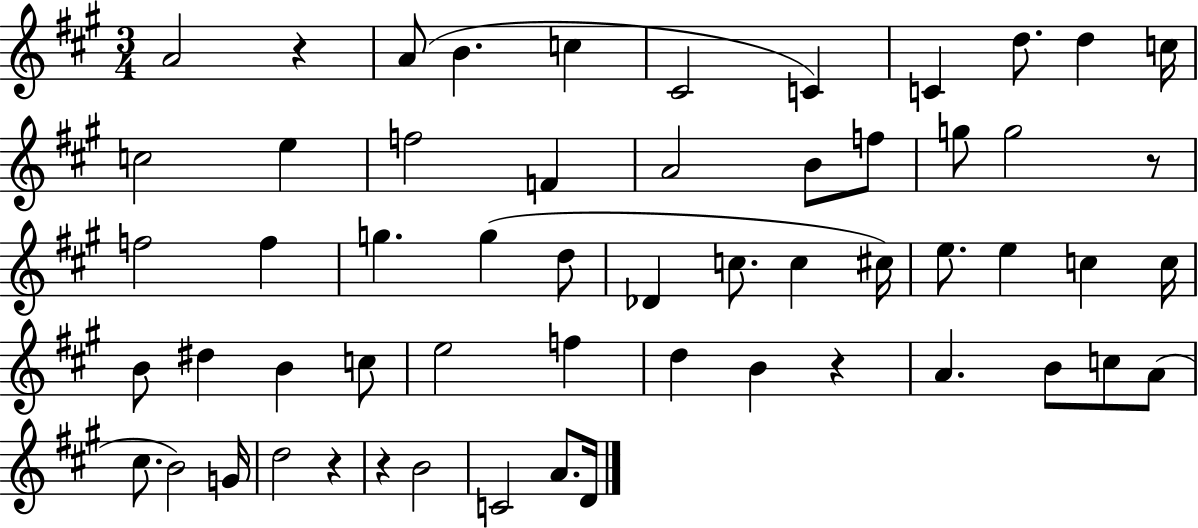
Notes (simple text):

A4/h R/q A4/e B4/q. C5/q C#4/h C4/q C4/q D5/e. D5/q C5/s C5/h E5/q F5/h F4/q A4/h B4/e F5/e G5/e G5/h R/e F5/h F5/q G5/q. G5/q D5/e Db4/q C5/e. C5/q C#5/s E5/e. E5/q C5/q C5/s B4/e D#5/q B4/q C5/e E5/h F5/q D5/q B4/q R/q A4/q. B4/e C5/e A4/e C#5/e. B4/h G4/s D5/h R/q R/q B4/h C4/h A4/e. D4/s